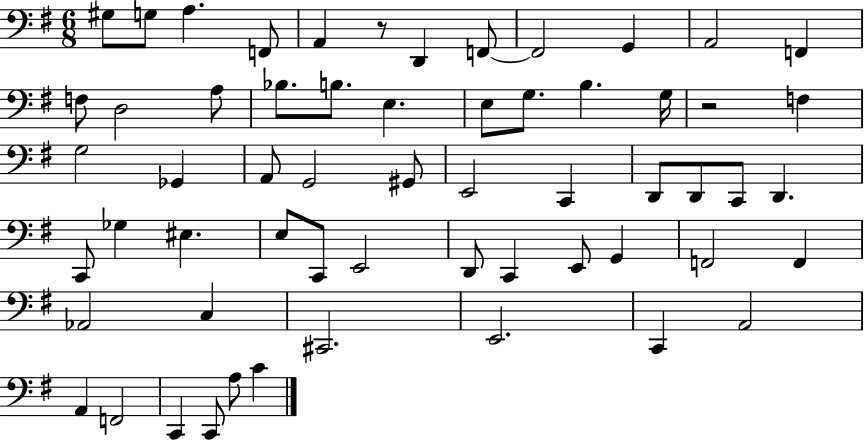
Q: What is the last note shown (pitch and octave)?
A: C4